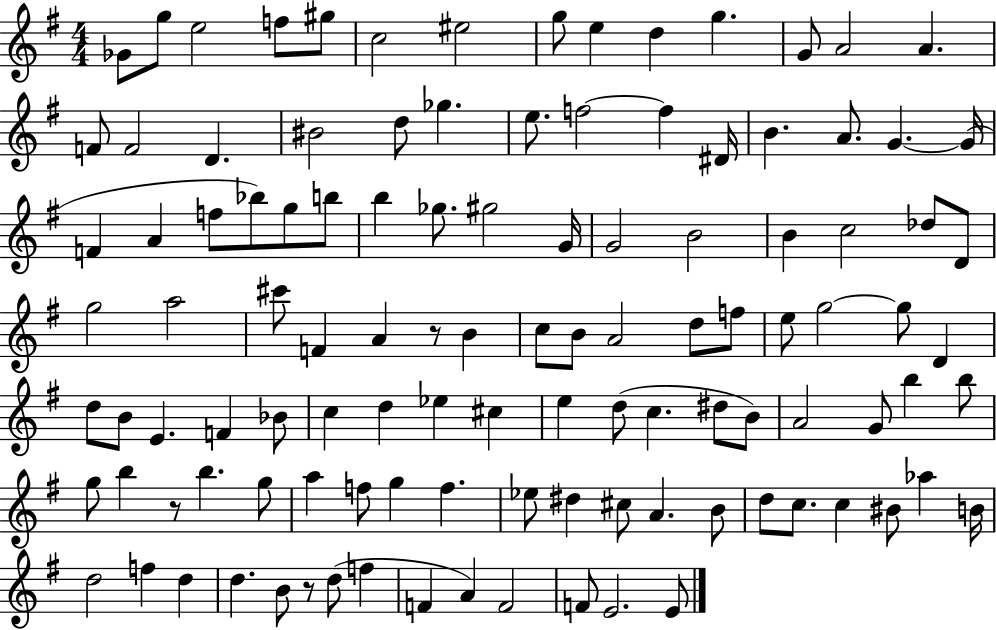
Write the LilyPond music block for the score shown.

{
  \clef treble
  \numericTimeSignature
  \time 4/4
  \key g \major
  ges'8 g''8 e''2 f''8 gis''8 | c''2 eis''2 | g''8 e''4 d''4 g''4. | g'8 a'2 a'4. | \break f'8 f'2 d'4. | bis'2 d''8 ges''4. | e''8. f''2~ f''4 dis'16 | b'4. a'8. g'4.~ g'16( | \break f'4 a'4 f''8 bes''8) g''8 b''8 | b''4 ges''8. gis''2 g'16 | g'2 b'2 | b'4 c''2 des''8 d'8 | \break g''2 a''2 | cis'''8 f'4 a'4 r8 b'4 | c''8 b'8 a'2 d''8 f''8 | e''8 g''2~ g''8 d'4 | \break d''8 b'8 e'4. f'4 bes'8 | c''4 d''4 ees''4 cis''4 | e''4 d''8( c''4. dis''8 b'8) | a'2 g'8 b''4 b''8 | \break g''8 b''4 r8 b''4. g''8 | a''4 f''8 g''4 f''4. | ees''8 dis''4 cis''8 a'4. b'8 | d''8 c''8. c''4 bis'8 aes''4 b'16 | \break d''2 f''4 d''4 | d''4. b'8 r8 d''8( f''4 | f'4 a'4) f'2 | f'8 e'2. e'8 | \break \bar "|."
}